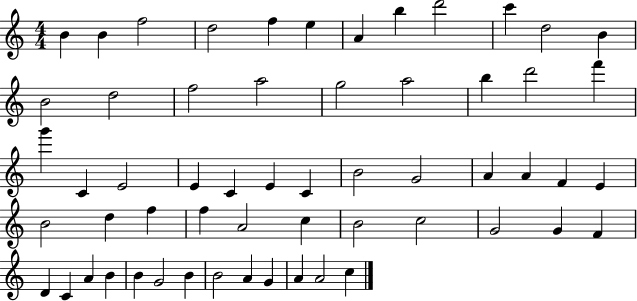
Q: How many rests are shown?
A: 0